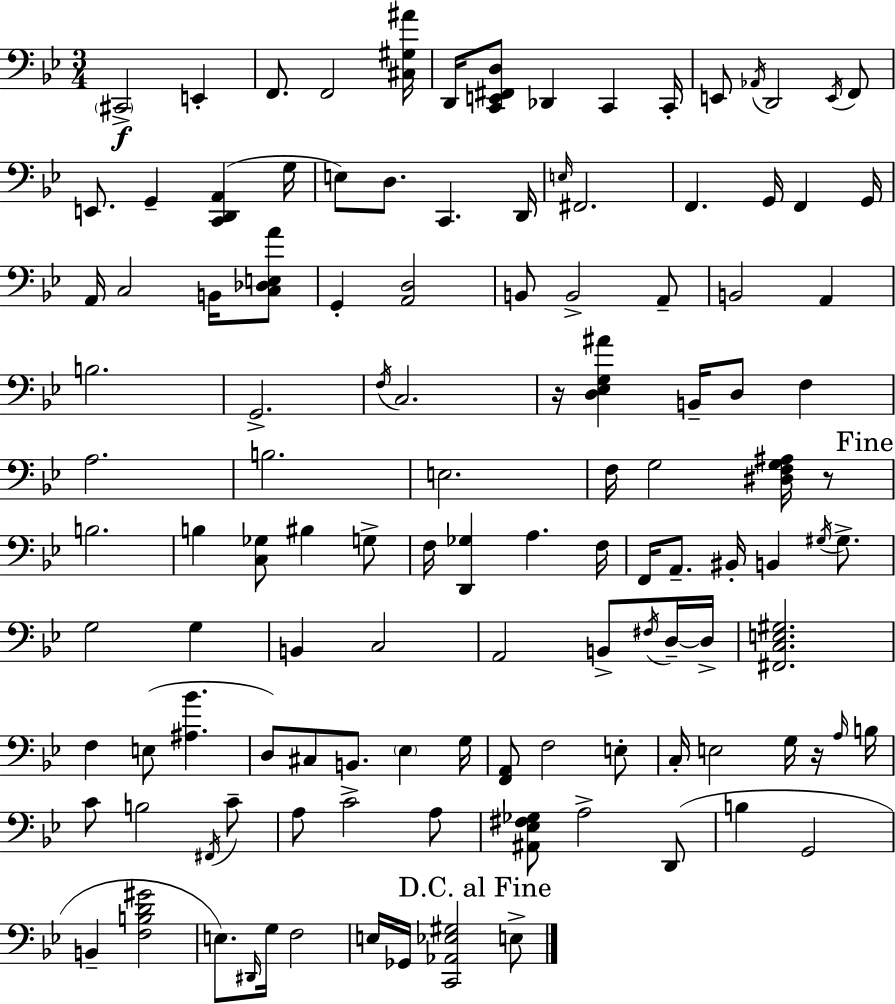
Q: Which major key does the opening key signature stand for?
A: Bb major